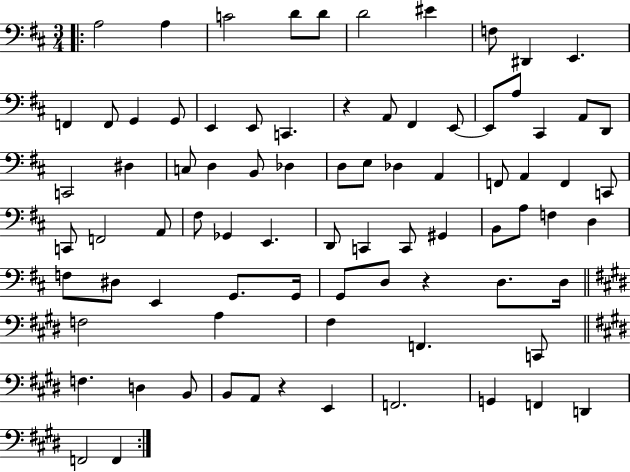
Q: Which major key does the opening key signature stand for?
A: D major